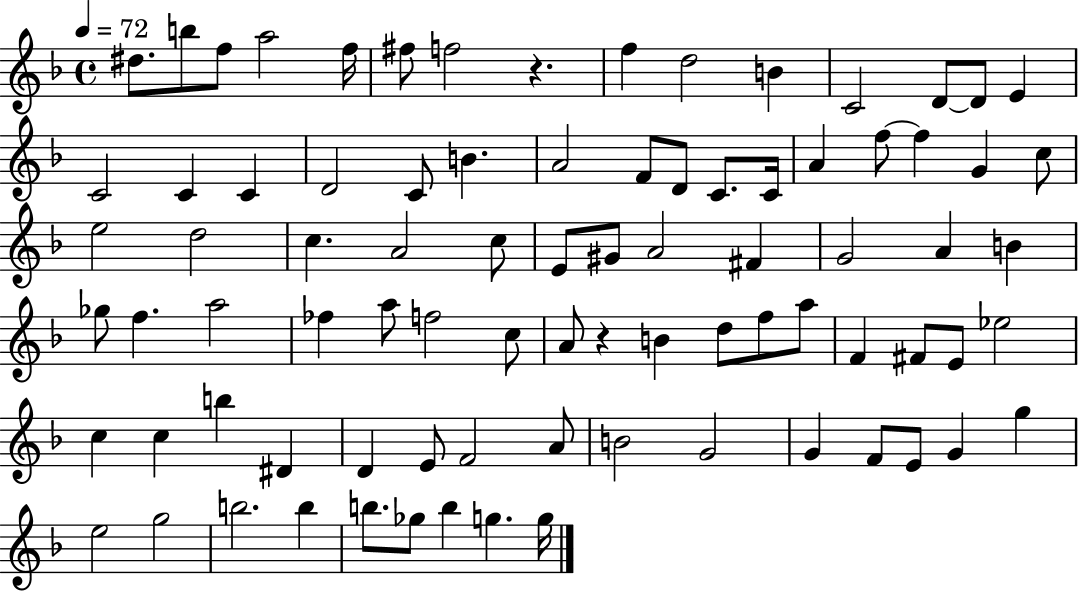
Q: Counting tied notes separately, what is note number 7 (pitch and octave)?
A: F5